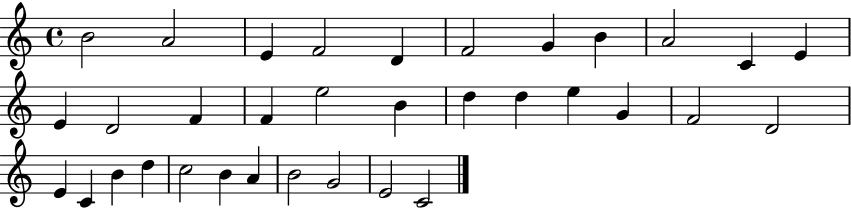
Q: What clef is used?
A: treble